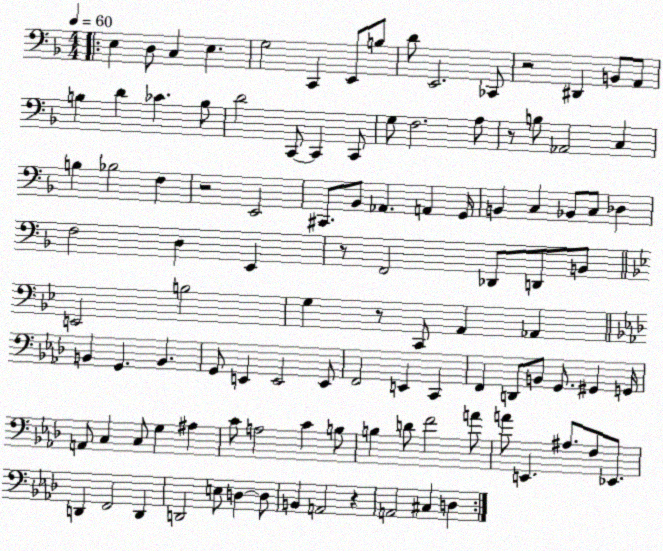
X:1
T:
M:4/4
L:1/8
Q:1/4=60
K:F clef=bass
|: E,2 D, C,2 E,3 | G,4 C,,2 E,, =B, | D E,,6 _C,, | z4 ^D,,2 =B,, A,, |
=B,2 D2 _C3 =B, | D4 C,,- C,,2 C,, | G, F,6 A, | z =B, _A,,4 C,2 |
=B,2 _B,4 F,2 | z4 E,,4 | ^C,,3/2 B,, _A,,3 =A,,2 G,,/2 | =B,,2 C,2 _B,, C, _D,2 |
F,4 D,2 E,,2 | z F,,4 _D,, =D,, =B,, ||
K:Bb clef=bass
=E,,4 =B,4 | G,2 z C,, A,,2 _A,,2 ||
K:Ab clef=bass
=B,,2 G,,3 =B,,3 | G,, =E,,2 =E,,4 =E,, | F,,4 =E,,2 C,,2 | F,,2 =D,, =B,, G,,3/2 ^G,,2 =G,,/2 |
=A,, C,2 C, G,2 ^A,2 | C =A,4 C2 =B, | =B,2 =D F4 =A | =A =E,,3 ^A,3/2 F, _E,,3/2 |
=D,,2 F,,4 =D,,2 | =D,,4 =E, =D,2- =D, | =B,,2 =A,,4 z2 | =A,,4 ^C,2 =D,2 :|